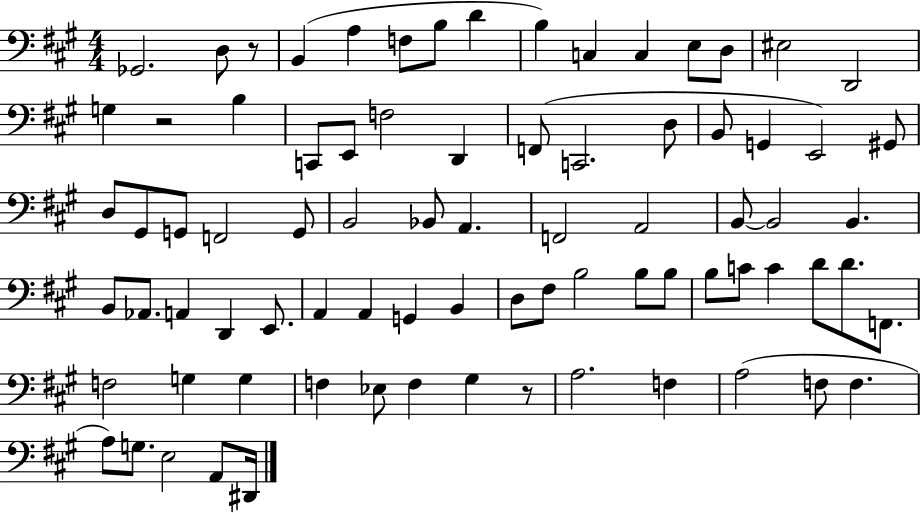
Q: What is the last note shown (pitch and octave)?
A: D#2